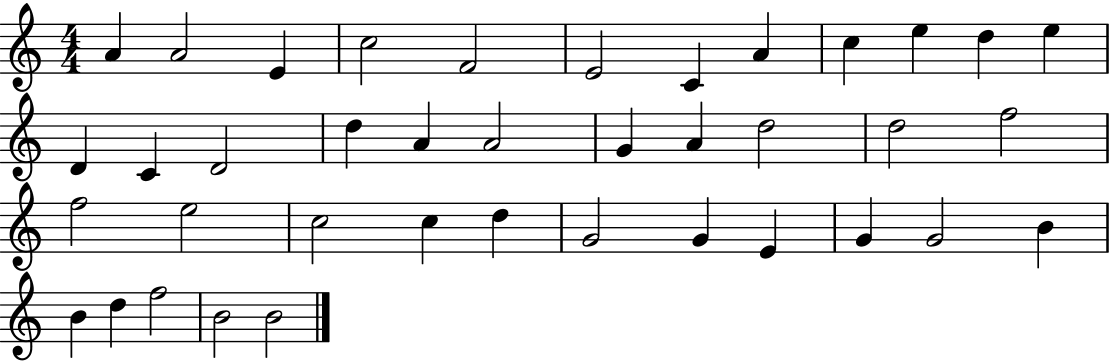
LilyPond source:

{
  \clef treble
  \numericTimeSignature
  \time 4/4
  \key c \major
  a'4 a'2 e'4 | c''2 f'2 | e'2 c'4 a'4 | c''4 e''4 d''4 e''4 | \break d'4 c'4 d'2 | d''4 a'4 a'2 | g'4 a'4 d''2 | d''2 f''2 | \break f''2 e''2 | c''2 c''4 d''4 | g'2 g'4 e'4 | g'4 g'2 b'4 | \break b'4 d''4 f''2 | b'2 b'2 | \bar "|."
}